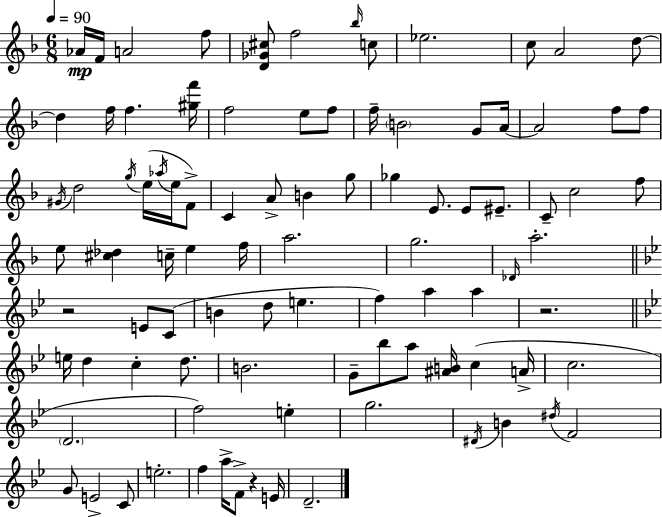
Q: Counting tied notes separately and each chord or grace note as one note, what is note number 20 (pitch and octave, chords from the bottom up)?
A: F5